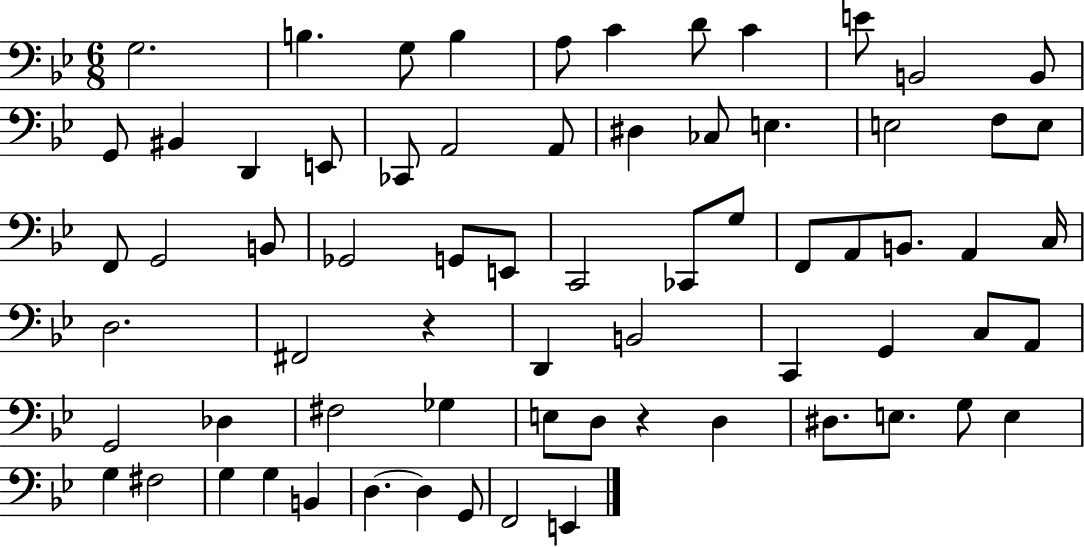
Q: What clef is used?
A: bass